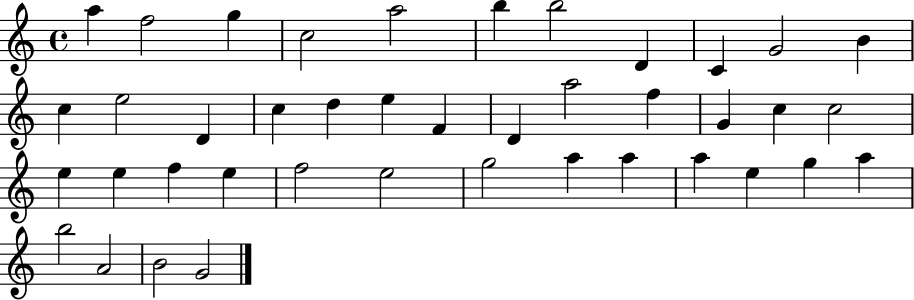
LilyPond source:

{
  \clef treble
  \time 4/4
  \defaultTimeSignature
  \key c \major
  a''4 f''2 g''4 | c''2 a''2 | b''4 b''2 d'4 | c'4 g'2 b'4 | \break c''4 e''2 d'4 | c''4 d''4 e''4 f'4 | d'4 a''2 f''4 | g'4 c''4 c''2 | \break e''4 e''4 f''4 e''4 | f''2 e''2 | g''2 a''4 a''4 | a''4 e''4 g''4 a''4 | \break b''2 a'2 | b'2 g'2 | \bar "|."
}